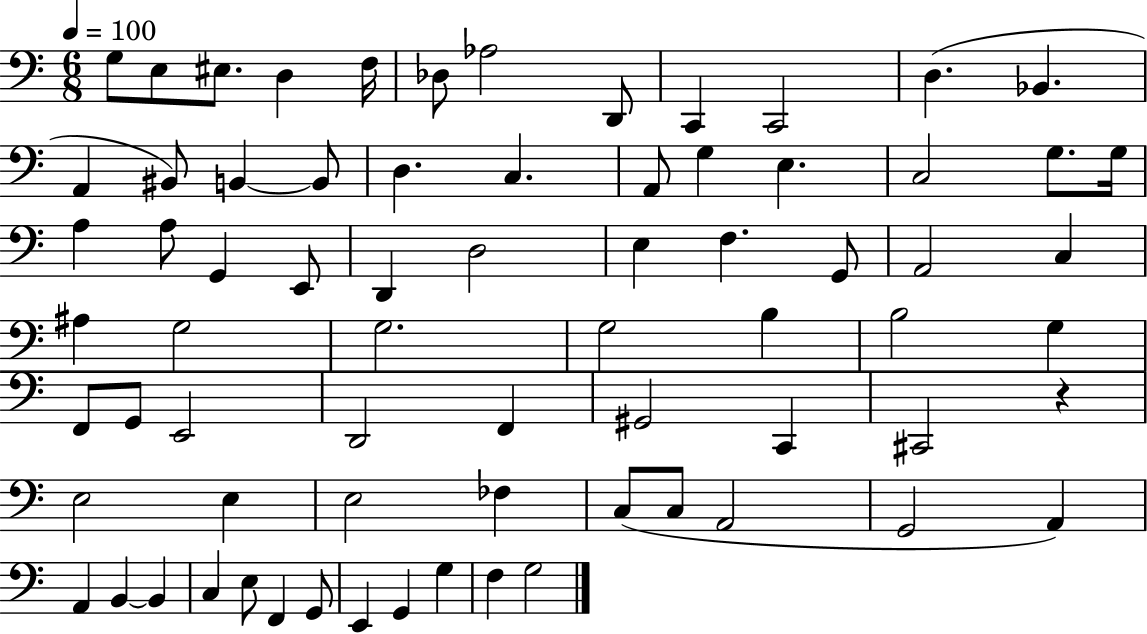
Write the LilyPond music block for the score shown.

{
  \clef bass
  \numericTimeSignature
  \time 6/8
  \key c \major
  \tempo 4 = 100
  g8 e8 eis8. d4 f16 | des8 aes2 d,8 | c,4 c,2 | d4.( bes,4. | \break a,4 bis,8) b,4~ b,8 | d4. c4. | a,8 g4 e4. | c2 g8. g16 | \break a4 a8 g,4 e,8 | d,4 d2 | e4 f4. g,8 | a,2 c4 | \break ais4 g2 | g2. | g2 b4 | b2 g4 | \break f,8 g,8 e,2 | d,2 f,4 | gis,2 c,4 | cis,2 r4 | \break e2 e4 | e2 fes4 | c8( c8 a,2 | g,2 a,4) | \break a,4 b,4~ b,4 | c4 e8 f,4 g,8 | e,4 g,4 g4 | f4 g2 | \break \bar "|."
}